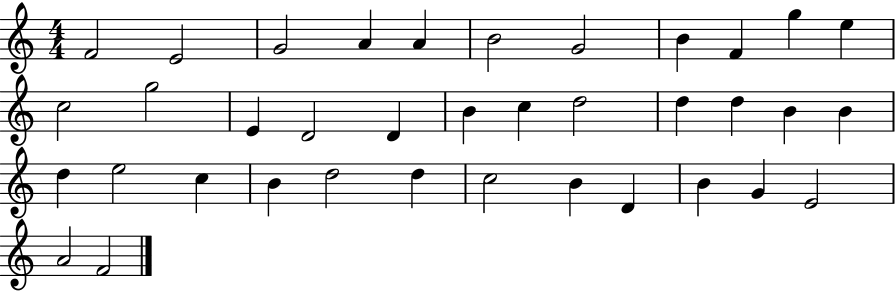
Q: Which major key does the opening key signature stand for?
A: C major